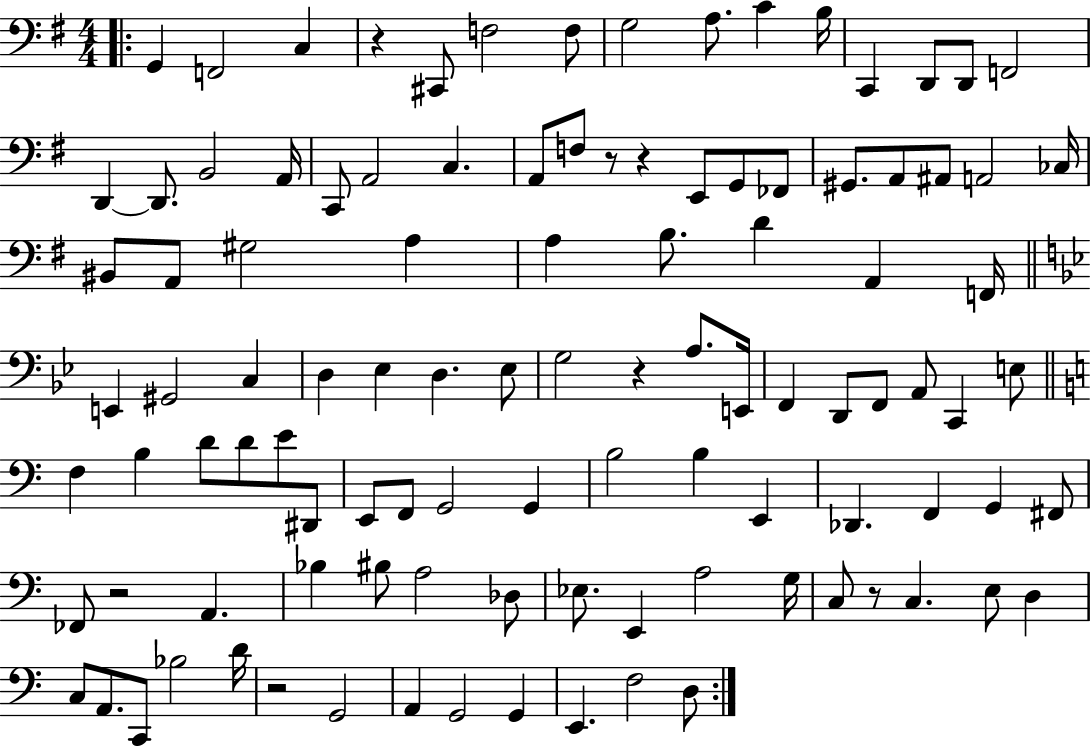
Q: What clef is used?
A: bass